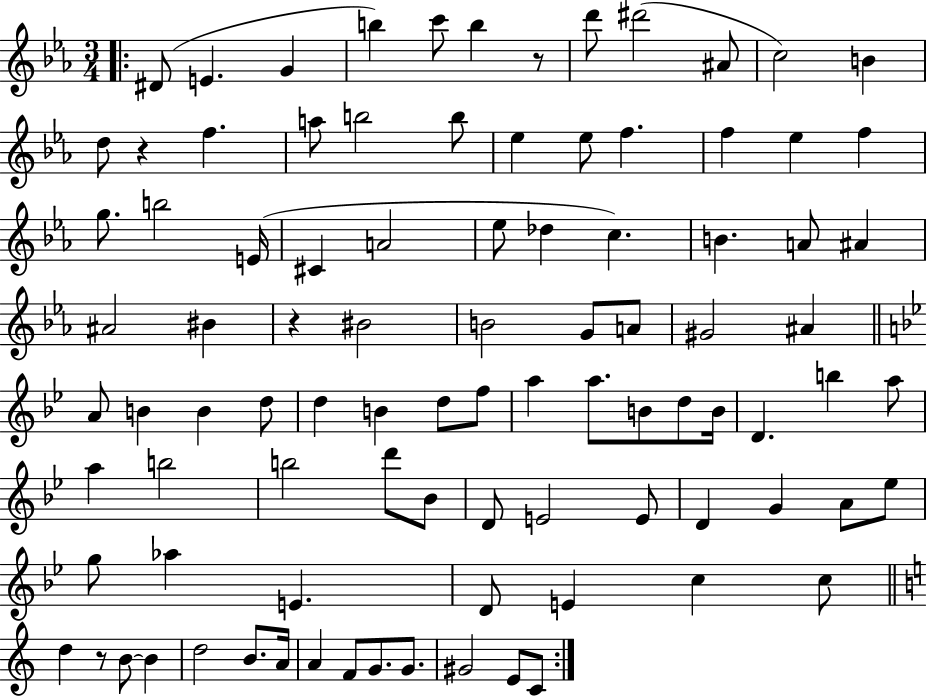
D#4/e E4/q. G4/q B5/q C6/e B5/q R/e D6/e D#6/h A#4/e C5/h B4/q D5/e R/q F5/q. A5/e B5/h B5/e Eb5/q Eb5/e F5/q. F5/q Eb5/q F5/q G5/e. B5/h E4/s C#4/q A4/h Eb5/e Db5/q C5/q. B4/q. A4/e A#4/q A#4/h B#4/q R/q B#4/h B4/h G4/e A4/e G#4/h A#4/q A4/e B4/q B4/q D5/e D5/q B4/q D5/e F5/e A5/q A5/e. B4/e D5/e B4/s D4/q. B5/q A5/e A5/q B5/h B5/h D6/e Bb4/e D4/e E4/h E4/e D4/q G4/q A4/e Eb5/e G5/e Ab5/q E4/q. D4/e E4/q C5/q C5/e D5/q R/e B4/e B4/q D5/h B4/e. A4/s A4/q F4/e G4/e. G4/e. G#4/h E4/e C4/e